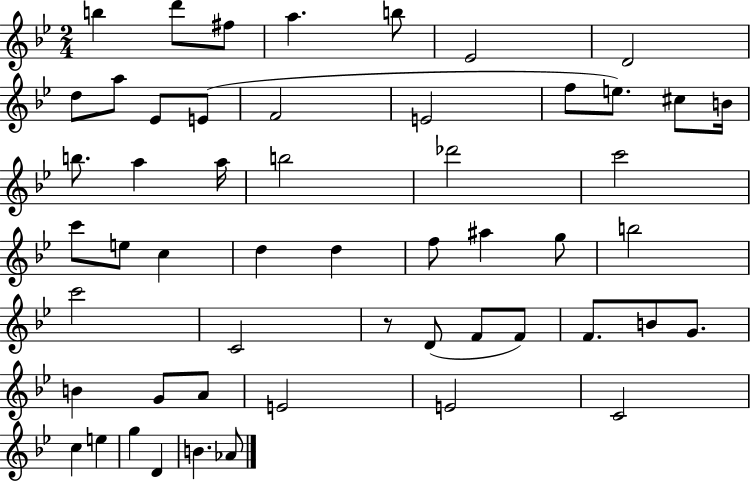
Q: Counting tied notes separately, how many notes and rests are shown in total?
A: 53